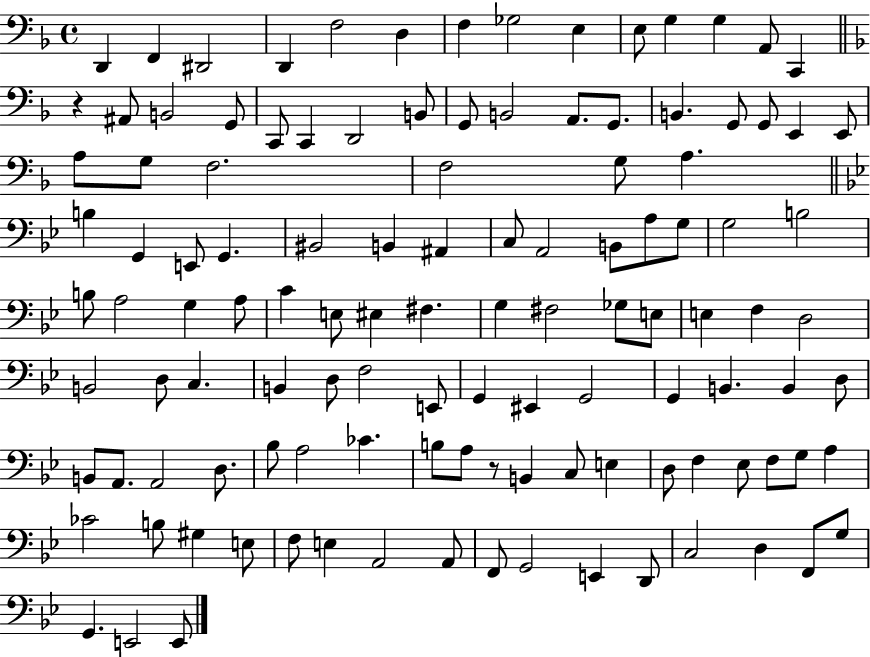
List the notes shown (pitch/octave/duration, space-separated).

D2/q F2/q D#2/h D2/q F3/h D3/q F3/q Gb3/h E3/q E3/e G3/q G3/q A2/e C2/q R/q A#2/e B2/h G2/e C2/e C2/q D2/h B2/e G2/e B2/h A2/e. G2/e. B2/q. G2/e G2/e E2/q E2/e A3/e G3/e F3/h. F3/h G3/e A3/q. B3/q G2/q E2/e G2/q. B#2/h B2/q A#2/q C3/e A2/h B2/e A3/e G3/e G3/h B3/h B3/e A3/h G3/q A3/e C4/q E3/e E#3/q F#3/q. G3/q F#3/h Gb3/e E3/e E3/q F3/q D3/h B2/h D3/e C3/q. B2/q D3/e F3/h E2/e G2/q E#2/q G2/h G2/q B2/q. B2/q D3/e B2/e A2/e. A2/h D3/e. Bb3/e A3/h Cb4/q. B3/e A3/e R/e B2/q C3/e E3/q D3/e F3/q Eb3/e F3/e G3/e A3/q Cb4/h B3/e G#3/q E3/e F3/e E3/q A2/h A2/e F2/e G2/h E2/q D2/e C3/h D3/q F2/e G3/e G2/q. E2/h E2/e